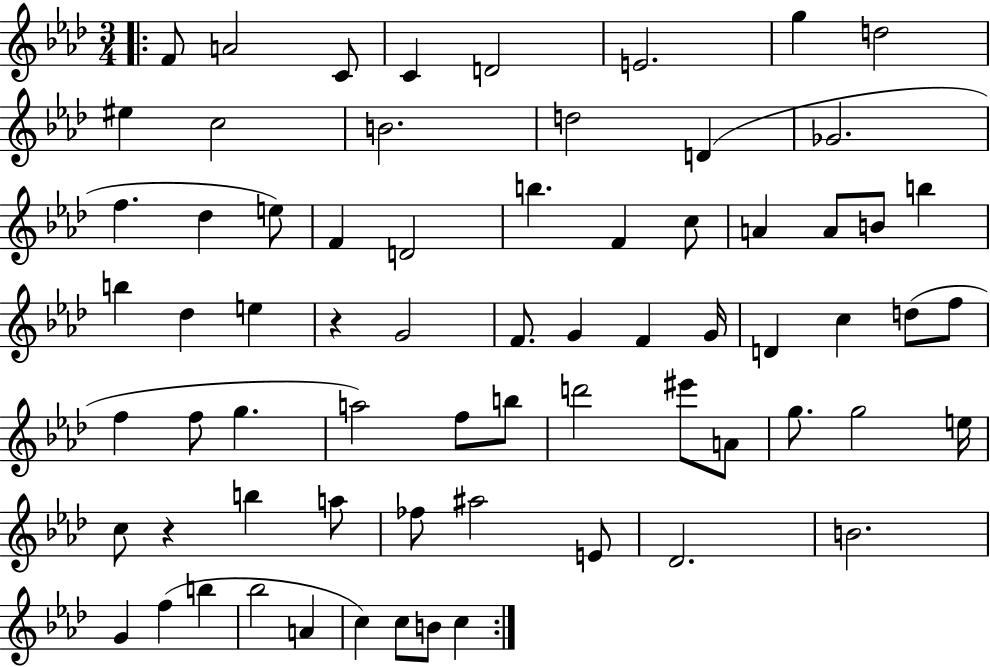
F4/e A4/h C4/e C4/q D4/h E4/h. G5/q D5/h E#5/q C5/h B4/h. D5/h D4/q Gb4/h. F5/q. Db5/q E5/e F4/q D4/h B5/q. F4/q C5/e A4/q A4/e B4/e B5/q B5/q Db5/q E5/q R/q G4/h F4/e. G4/q F4/q G4/s D4/q C5/q D5/e F5/e F5/q F5/e G5/q. A5/h F5/e B5/e D6/h E#6/e A4/e G5/e. G5/h E5/s C5/e R/q B5/q A5/e Fb5/e A#5/h E4/e Db4/h. B4/h. G4/q F5/q B5/q Bb5/h A4/q C5/q C5/e B4/e C5/q